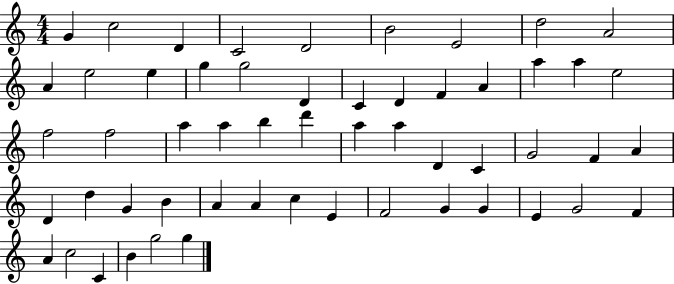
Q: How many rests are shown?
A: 0